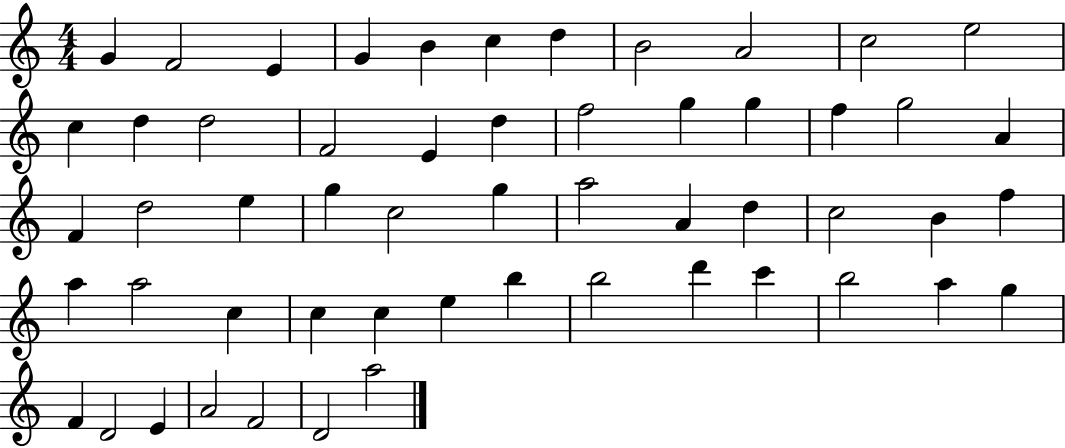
X:1
T:
M:4/4
L:1/8
K:C
G2 F4 E2 | G2 B2 c2 d2 | B4 A4 | c4 e4 |
c2 d2 d4 | F4 E2 d2 | f4 g2 g2 | f2 g4 A2 |
F2 d4 e2 | g2 c4 g2 | a4 A2 d2 | c4 B2 f2 |
a2 a4 c2 | c2 c2 e2 b2 | b4 d'2 c'2 | b4 a2 g2 |
F2 D4 E2 | A4 F4 | D4 a4 |]